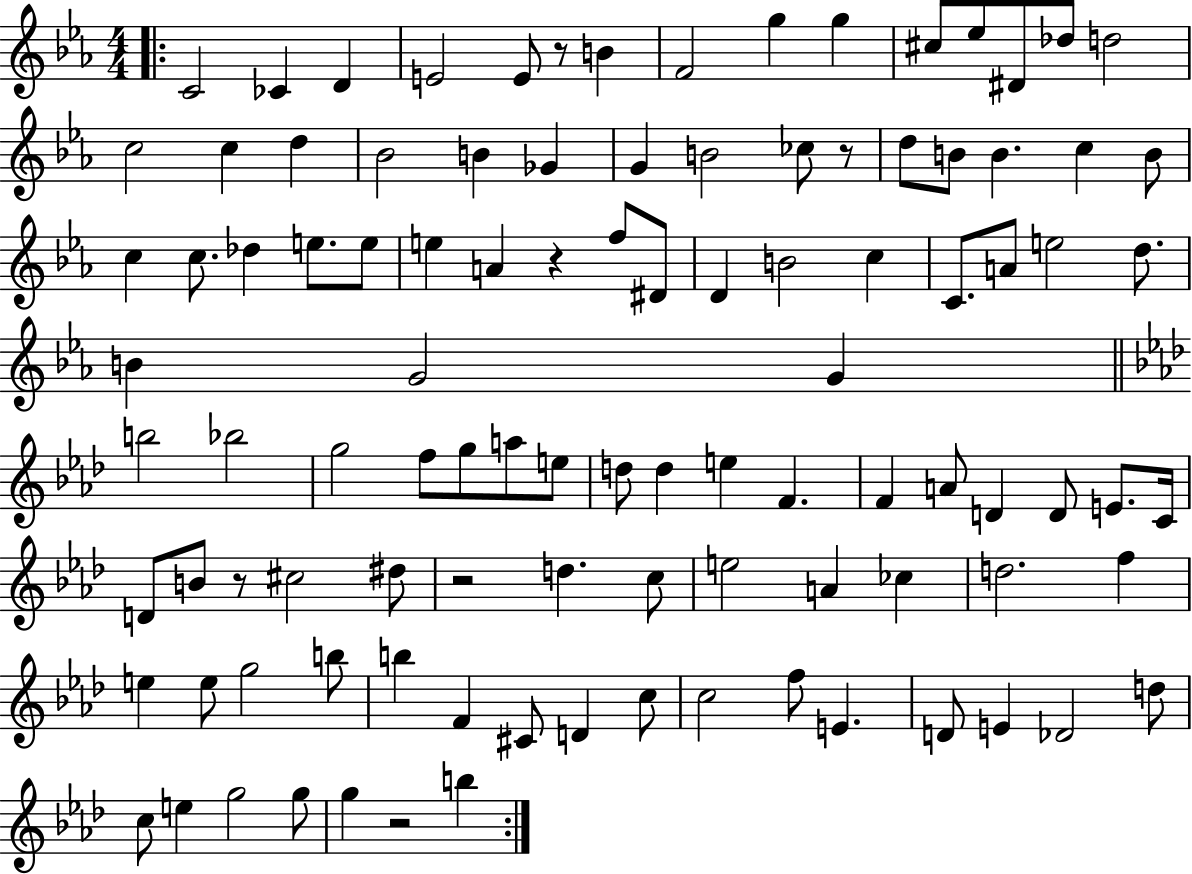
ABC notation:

X:1
T:
M:4/4
L:1/8
K:Eb
|: C4 _C2 D2 | =E4 =E z =B2 | F4 g2 g2 | ^c e ^D _d =d4 |
c4 c2 d2 | B4 =B2 _G2 | G2 =B4 _c z | d =B =B3 c2 =B |
c2 c3/2 _d2 =e3/2 =e | =e2 =A2 z2 f ^D | D2 =B4 c2 | C3/2 =A =e4 d3/2 |
=B2 G4 G2 ||
K:Ab
=b4 _b4 | g4 f g =a =e | =d =d2 =e2 F3 | F2 =A =D2 =D =E3/2 C/2 |
=D =B z ^c4 ^d | z4 =d3 c | =e4 =A2 _c2 | =d6 f2 |
=e2 =e g4 =b | =b2 F2 ^C =D2 =c | c4 f =E3 | =D =E2 _D4 =d |
c =e2 g4 g | g2 z4 =b2 :|